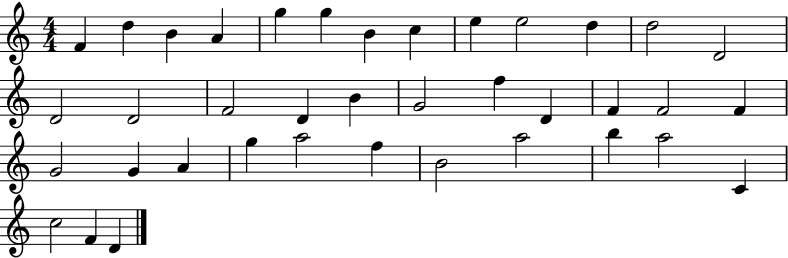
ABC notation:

X:1
T:
M:4/4
L:1/8
K:C
F2 d2 B2 A2 | g2 g2 B2 c2 | e2 e4 d2 | d4 D4 |
D4 D4 | F4 D2 B2 | G4 f2 D2 | F2 F4 F2 |
G4 G2 A2 | g2 a4 f2 | B4 a4 | b2 a4 C2 |
c4 F2 D2 |]